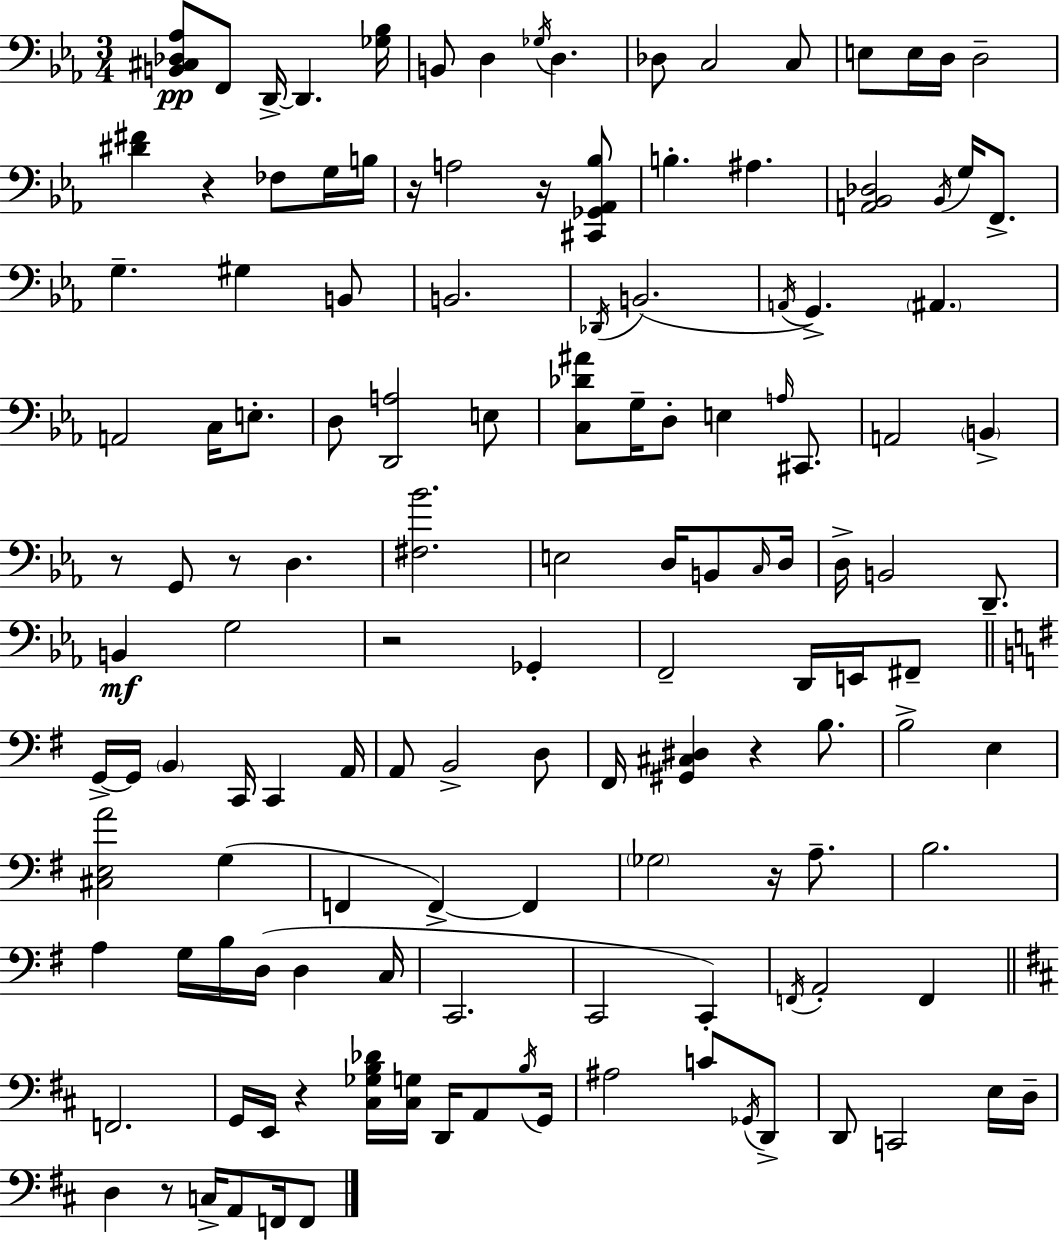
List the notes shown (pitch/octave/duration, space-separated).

[B2,C#3,Db3,Ab3]/e F2/e D2/s D2/q. [Gb3,Bb3]/s B2/e D3/q {Gb3/s} D3/q. Db3/e C3/h C3/e E3/e E3/s D3/s D3/h [D#4,F#4]/q R/q Fb3/e G3/s B3/s R/s A3/h R/s [C#2,Gb2,Ab2,Bb3]/e B3/q. A#3/q. [A2,Bb2,Db3]/h {Bb2/s} G3/s F2/e. G3/q. G#3/q B2/e B2/h. {Db2/s} B2/h. {A2/s} G2/q. A#2/q. A2/h C3/s E3/e. D3/e [D2,A3]/h E3/e [C3,Db4,A#4]/e G3/s D3/e E3/q {A3/s} C#2/e. A2/h B2/q R/e G2/e R/e D3/q. [F#3,Bb4]/h. E3/h D3/s B2/e {C3/s} D3/s D3/s B2/h D2/e. B2/q G3/h R/h Gb2/q F2/h D2/s E2/s F#2/e G2/s G2/s B2/q C2/s C2/q A2/s A2/e B2/h D3/e F#2/s [G#2,C#3,D#3]/q R/q B3/e. B3/h E3/q [C#3,E3,A4]/h G3/q F2/q F2/q F2/q Gb3/h R/s A3/e. B3/h. A3/q G3/s B3/s D3/s D3/q C3/s C2/h. C2/h C2/q {F2/s} A2/h F2/q F2/h. G2/s E2/s R/q [C#3,Gb3,B3,Db4]/s [C#3,G3]/s D2/s A2/e {B3/s} G2/s A#3/h C4/e {Gb2/s} D2/e D2/e C2/h E3/s D3/s D3/q R/e C3/s A2/e F2/s F2/e